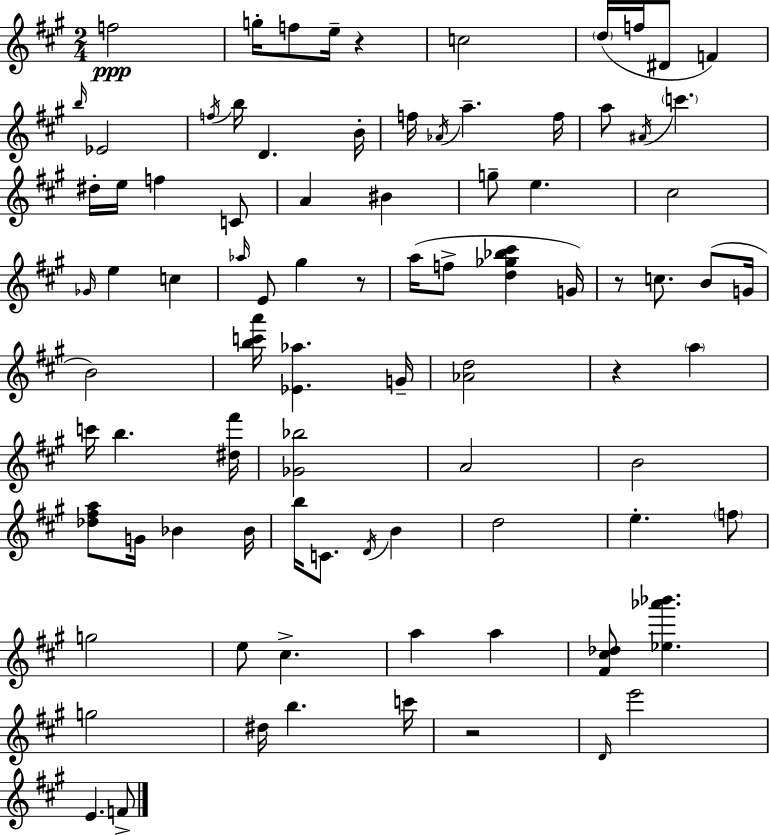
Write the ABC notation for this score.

X:1
T:
M:2/4
L:1/8
K:A
!ppp!=f4 | .=g/2 =f !tenuto!e/2 z2 | =c4 | (d/2 =f/2 ^D =F2) |
{b/2} _E4 | {/=f/2} b/2 D3 .B/2 | =f/2 {/_A/2} !tenuto!=a3 =f/2 | a {/^A/2} =c'3 |
.^d/2 e/2 =f2 =C | A2 ^B2 | !tenuto!=g e3 | c4 |
{_G/2} e2 =c2 | {_a/2} E g2 z | (a/2 !accent!=f [d_g_bc']2 =G/2) | z =c3/2 (B =G/2 |
B4) | [b=c'a']/2 [_E_a]3 !tenuto!=G/2 | [_Ad]4 | z2 a2 |
=c'/2 b3 [^df']/2 | [_G_b]4 | A4 | B4 |
[_dfa] =G/2 _B2 _B/2 | b/2 =C3/2 {/D/2} B2 | d4 | .e3 =f |
=g4 | e !accent!c3 | a2 a2 | [Fc_d] [_e_a'_b']3 |
=g4 | ^d/2 b3 =c'/2 | z4 | {D/2} e'4 |
E3 !accent!=F |]